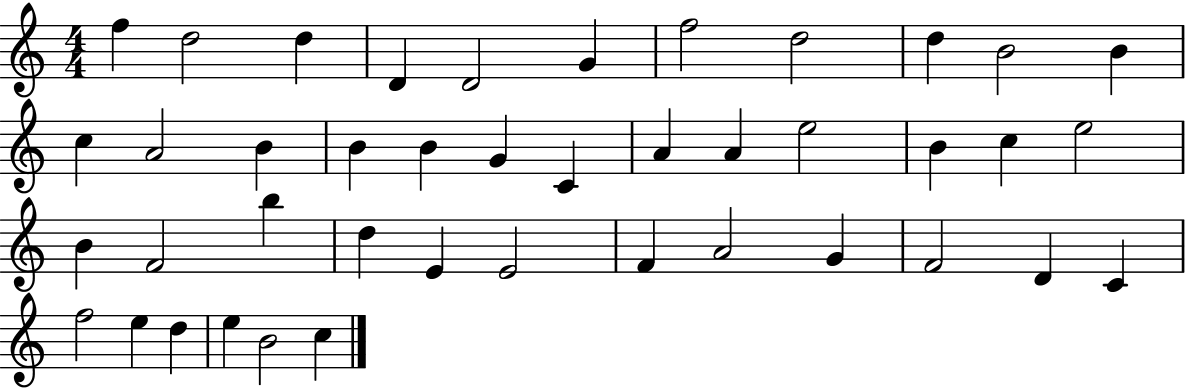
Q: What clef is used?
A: treble